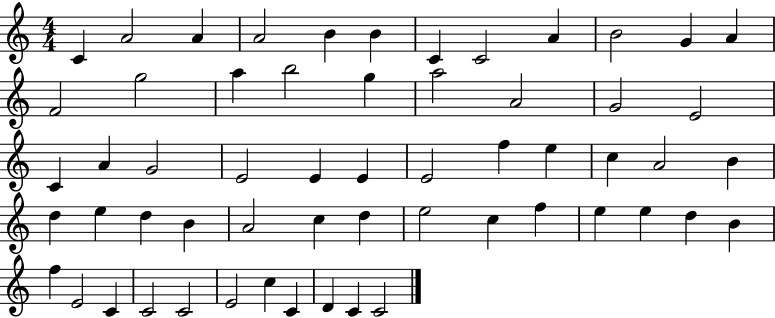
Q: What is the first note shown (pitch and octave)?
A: C4